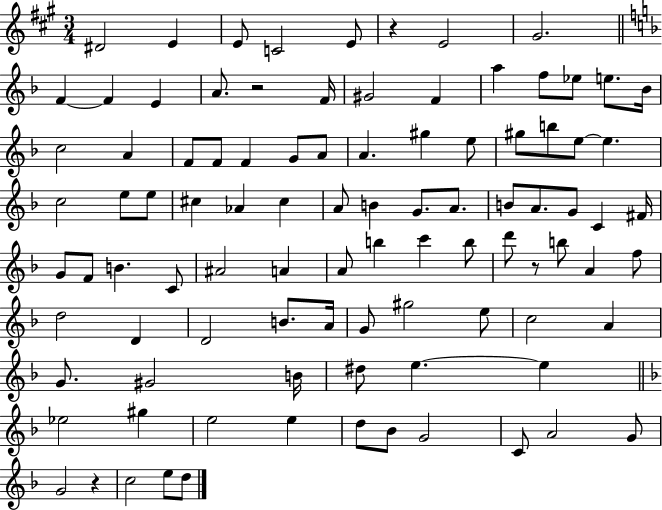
D#4/h E4/q E4/e C4/h E4/e R/q E4/h G#4/h. F4/q F4/q E4/q A4/e. R/h F4/s G#4/h F4/q A5/q F5/e Eb5/e E5/e. Bb4/s C5/h A4/q F4/e F4/e F4/q G4/e A4/e A4/q. G#5/q E5/e G#5/e B5/e E5/e E5/q. C5/h E5/e E5/e C#5/q Ab4/q C#5/q A4/e B4/q G4/e. A4/e. B4/e A4/e. G4/e C4/q F#4/s G4/e F4/e B4/q. C4/e A#4/h A4/q A4/e B5/q C6/q B5/e D6/e R/e B5/e A4/q F5/e D5/h D4/q D4/h B4/e. A4/s G4/e G#5/h E5/e C5/h A4/q G4/e. G#4/h B4/s D#5/e E5/q. E5/q Eb5/h G#5/q E5/h E5/q D5/e Bb4/e G4/h C4/e A4/h G4/e G4/h R/q C5/h E5/e D5/e